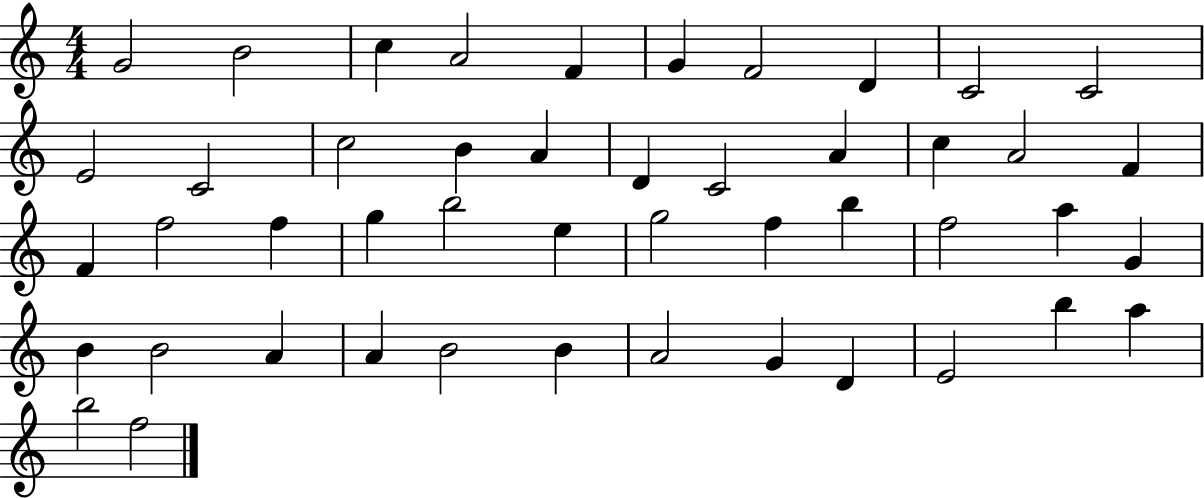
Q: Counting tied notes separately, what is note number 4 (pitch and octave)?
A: A4